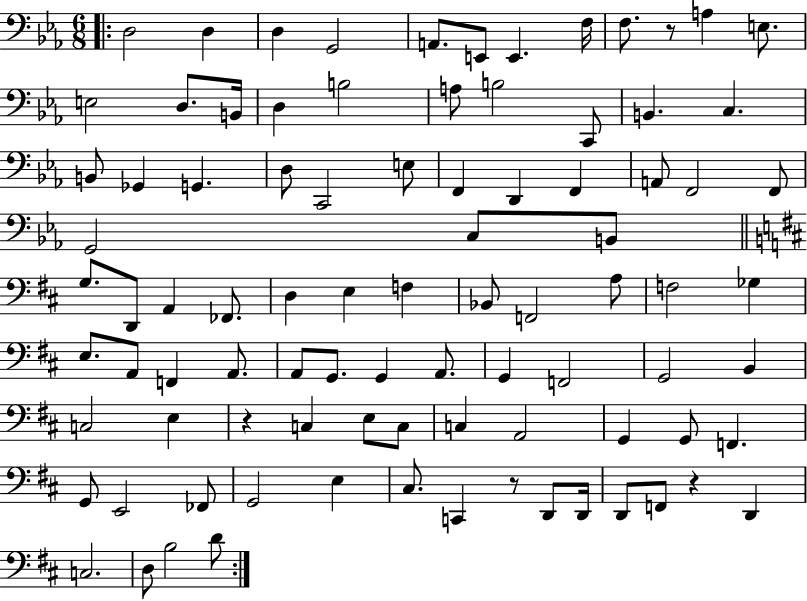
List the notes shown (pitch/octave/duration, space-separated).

D3/h D3/q D3/q G2/h A2/e. E2/e E2/q. F3/s F3/e. R/e A3/q E3/e. E3/h D3/e. B2/s D3/q B3/h A3/e B3/h C2/e B2/q. C3/q. B2/e Gb2/q G2/q. D3/e C2/h E3/e F2/q D2/q F2/q A2/e F2/h F2/e G2/h C3/e B2/e G3/e. D2/e A2/q Fb2/e. D3/q E3/q F3/q Bb2/e F2/h A3/e F3/h Gb3/q E3/e. A2/e F2/q A2/e. A2/e G2/e. G2/q A2/e. G2/q F2/h G2/h B2/q C3/h E3/q R/q C3/q E3/e C3/e C3/q A2/h G2/q G2/e F2/q. G2/e E2/h Fb2/e G2/h E3/q C#3/e. C2/q R/e D2/e D2/s D2/e F2/e R/q D2/q C3/h. D3/e B3/h D4/e